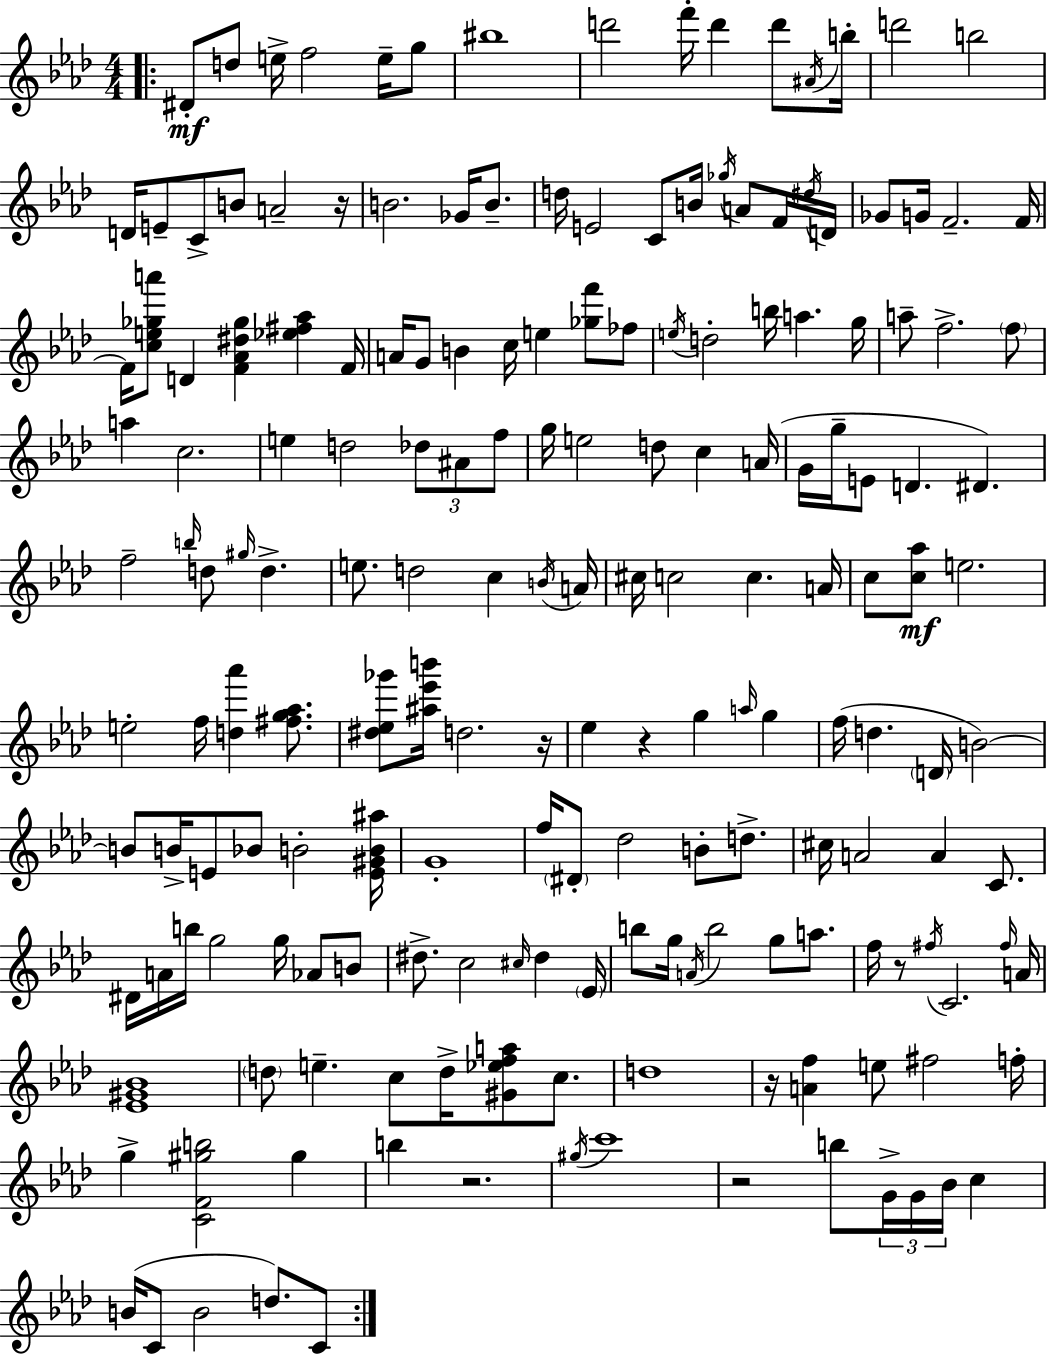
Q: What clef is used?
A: treble